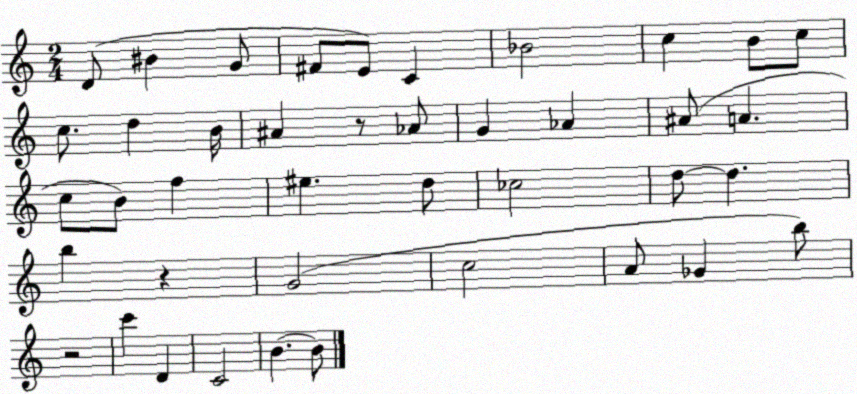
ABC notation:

X:1
T:
M:2/4
L:1/8
K:C
(D ^B2 G | ^F E) C2 | _B4 | c2 B c |
c3/2 d2 B/2 | ^A2 z _A | G2 _A2 | (^A =A3 |
c B) f2 | ^e3 d | _c4 | d- d3 |
b2 z2 | (G4 | c4 | A _G2 b) |
z4 | c'2 D2 | C4 | B3- B |]